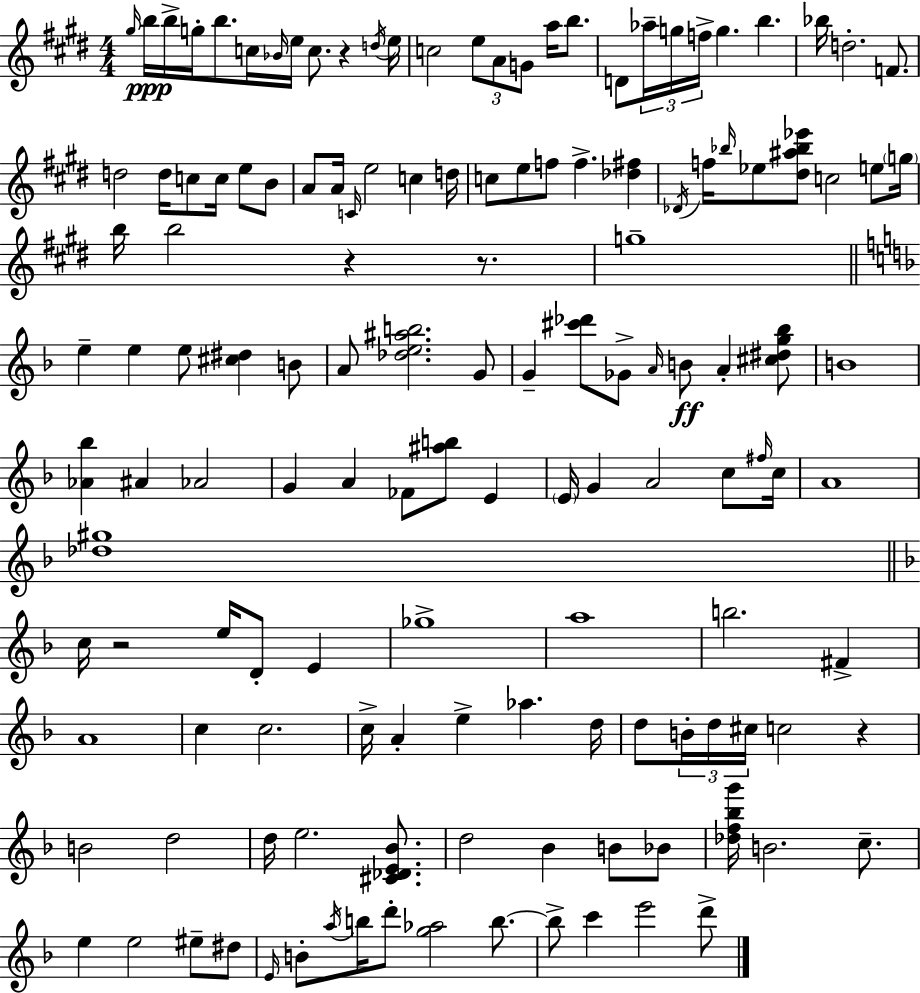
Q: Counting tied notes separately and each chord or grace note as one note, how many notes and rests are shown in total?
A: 139